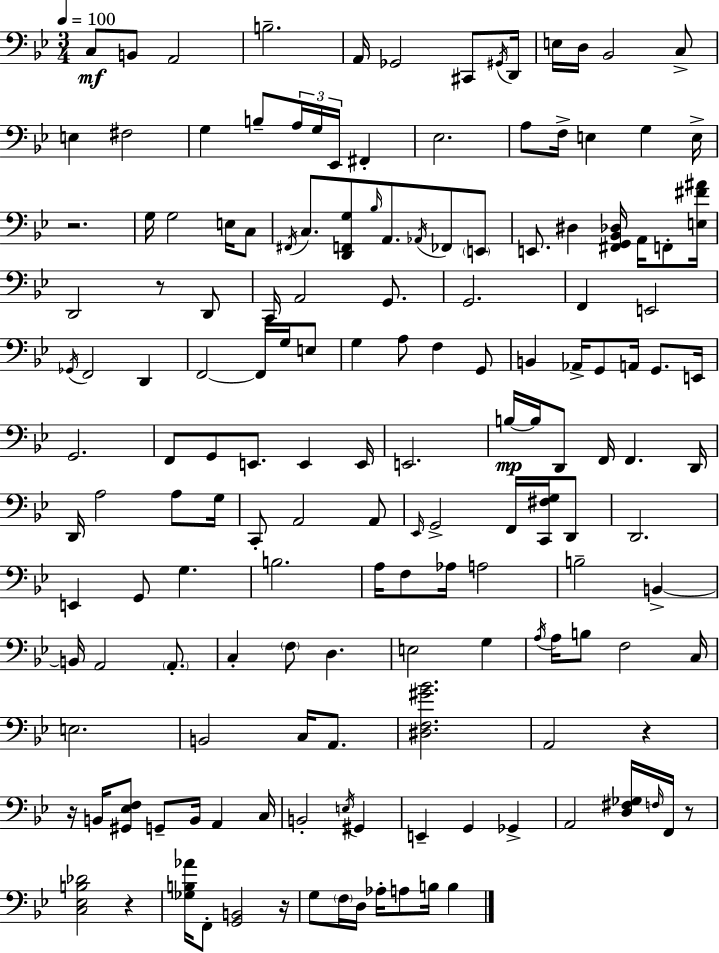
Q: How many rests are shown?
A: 7